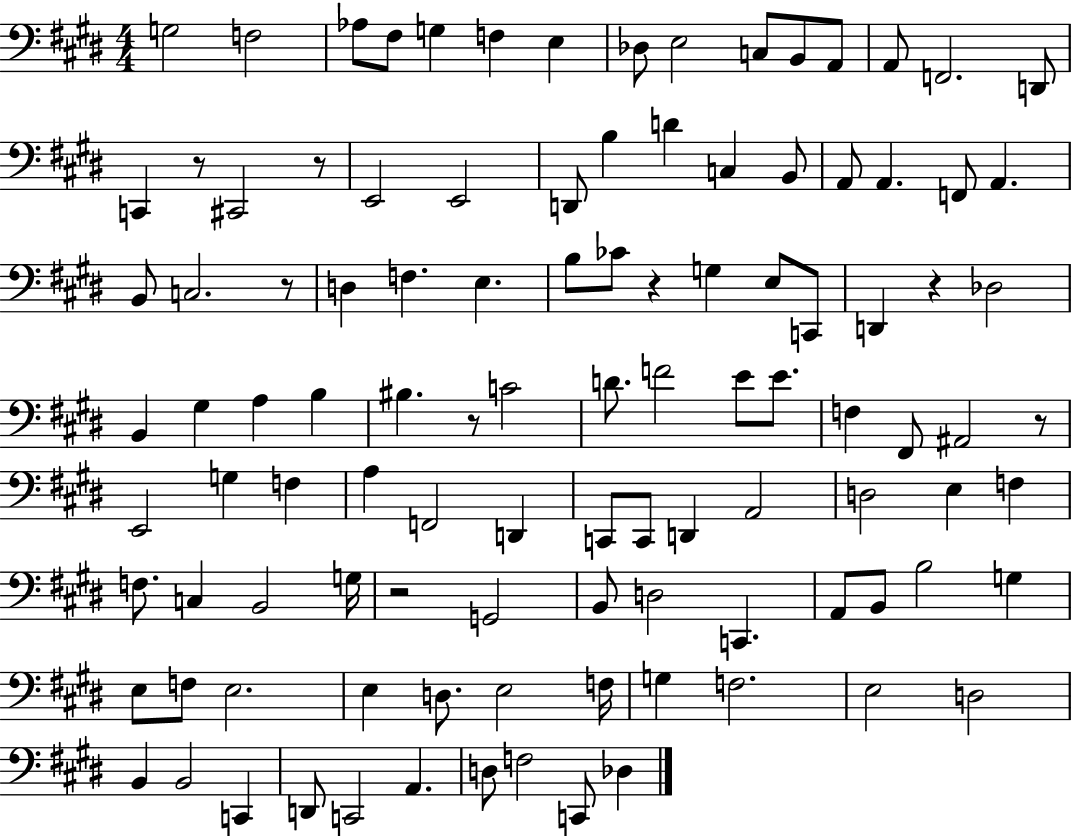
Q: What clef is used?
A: bass